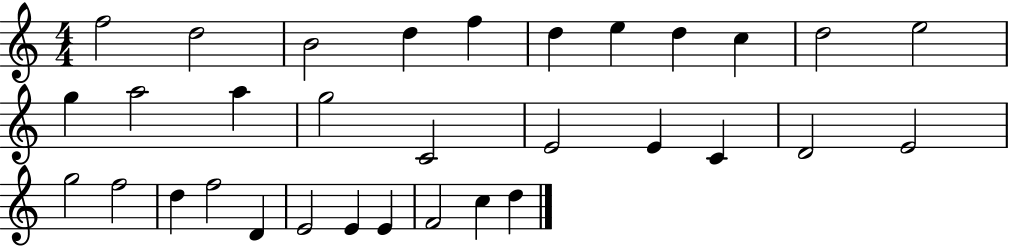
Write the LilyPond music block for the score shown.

{
  \clef treble
  \numericTimeSignature
  \time 4/4
  \key c \major
  f''2 d''2 | b'2 d''4 f''4 | d''4 e''4 d''4 c''4 | d''2 e''2 | \break g''4 a''2 a''4 | g''2 c'2 | e'2 e'4 c'4 | d'2 e'2 | \break g''2 f''2 | d''4 f''2 d'4 | e'2 e'4 e'4 | f'2 c''4 d''4 | \break \bar "|."
}